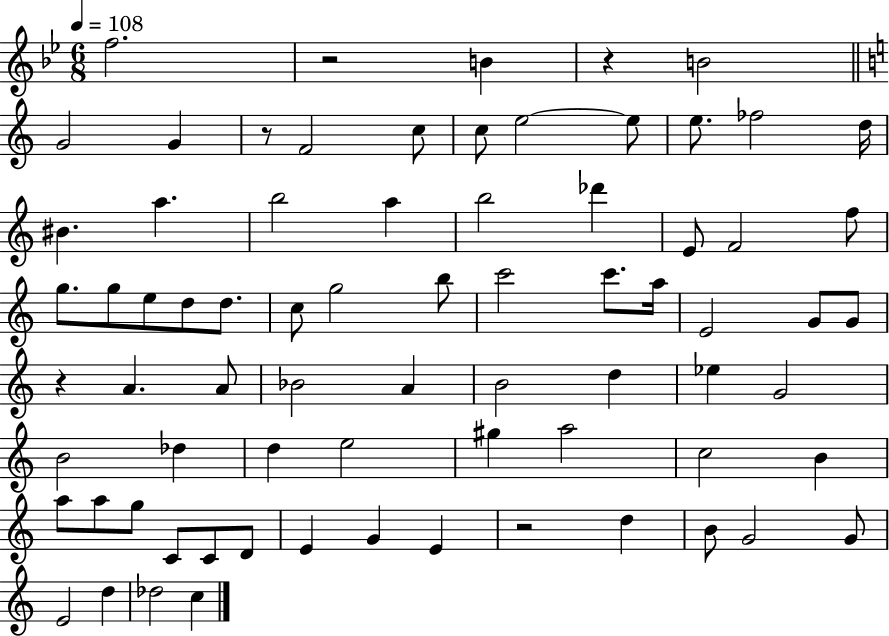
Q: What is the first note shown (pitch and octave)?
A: F5